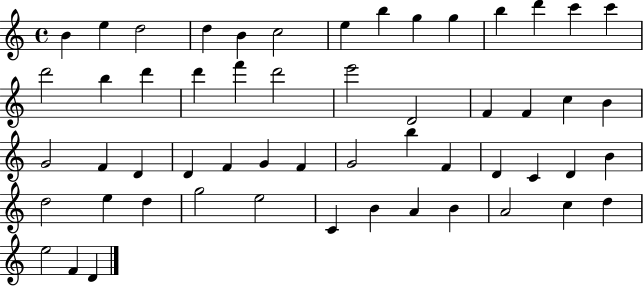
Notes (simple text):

B4/q E5/q D5/h D5/q B4/q C5/h E5/q B5/q G5/q G5/q B5/q D6/q C6/q C6/q D6/h B5/q D6/q D6/q F6/q D6/h E6/h D4/h F4/q F4/q C5/q B4/q G4/h F4/q D4/q D4/q F4/q G4/q F4/q G4/h B5/q F4/q D4/q C4/q D4/q B4/q D5/h E5/q D5/q G5/h E5/h C4/q B4/q A4/q B4/q A4/h C5/q D5/q E5/h F4/q D4/q